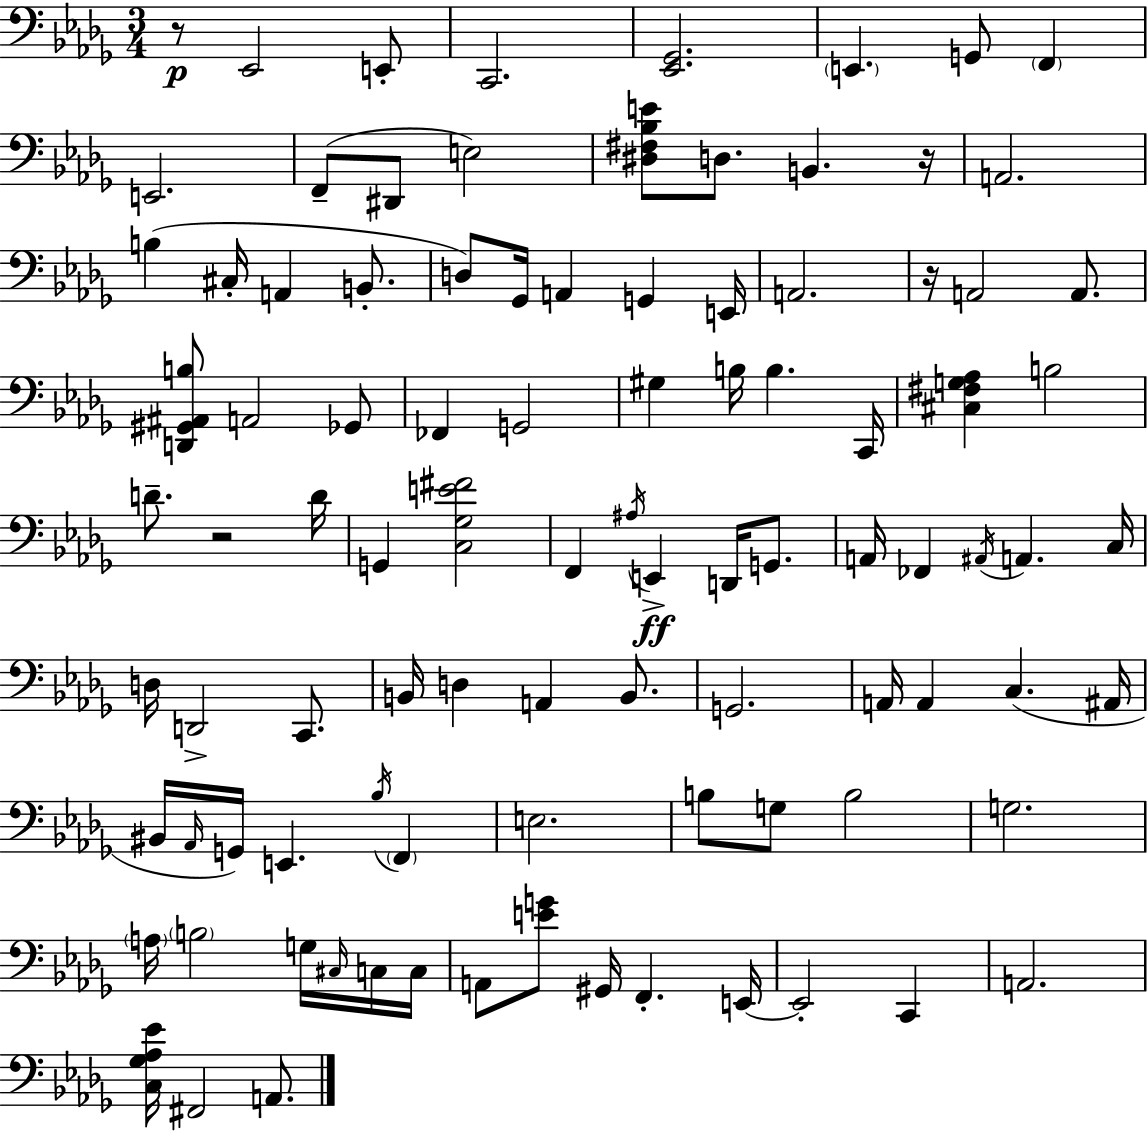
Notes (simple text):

R/e Eb2/h E2/e C2/h. [Eb2,Gb2]/h. E2/q. G2/e F2/q E2/h. F2/e D#2/e E3/h [D#3,F#3,Bb3,E4]/e D3/e. B2/q. R/s A2/h. B3/q C#3/s A2/q B2/e. D3/e Gb2/s A2/q G2/q E2/s A2/h. R/s A2/h A2/e. [D2,G#2,A#2,B3]/e A2/h Gb2/e Fb2/q G2/h G#3/q B3/s B3/q. C2/s [C#3,F#3,G3,Ab3]/q B3/h D4/e. R/h D4/s G2/q [C3,Gb3,E4,F#4]/h F2/q {A#3/s} E2/q D2/s G2/e. A2/s Fb2/q {A#2/s} A2/q. C3/s D3/s D2/h C2/e. B2/s D3/q A2/q B2/e. G2/h. A2/s A2/q C3/q. A#2/s B#2/s {Ab2/s} G2/s E2/q. {Bb3/s} F2/q E3/h. B3/e G3/e B3/h G3/h. A3/s B3/h G3/s {C#3/s} C3/s C3/s A2/e [E4,G4]/e G#2/s F2/q. E2/s E2/h C2/q A2/h. [C3,Gb3,Ab3,Eb4]/s F#2/h A2/e.